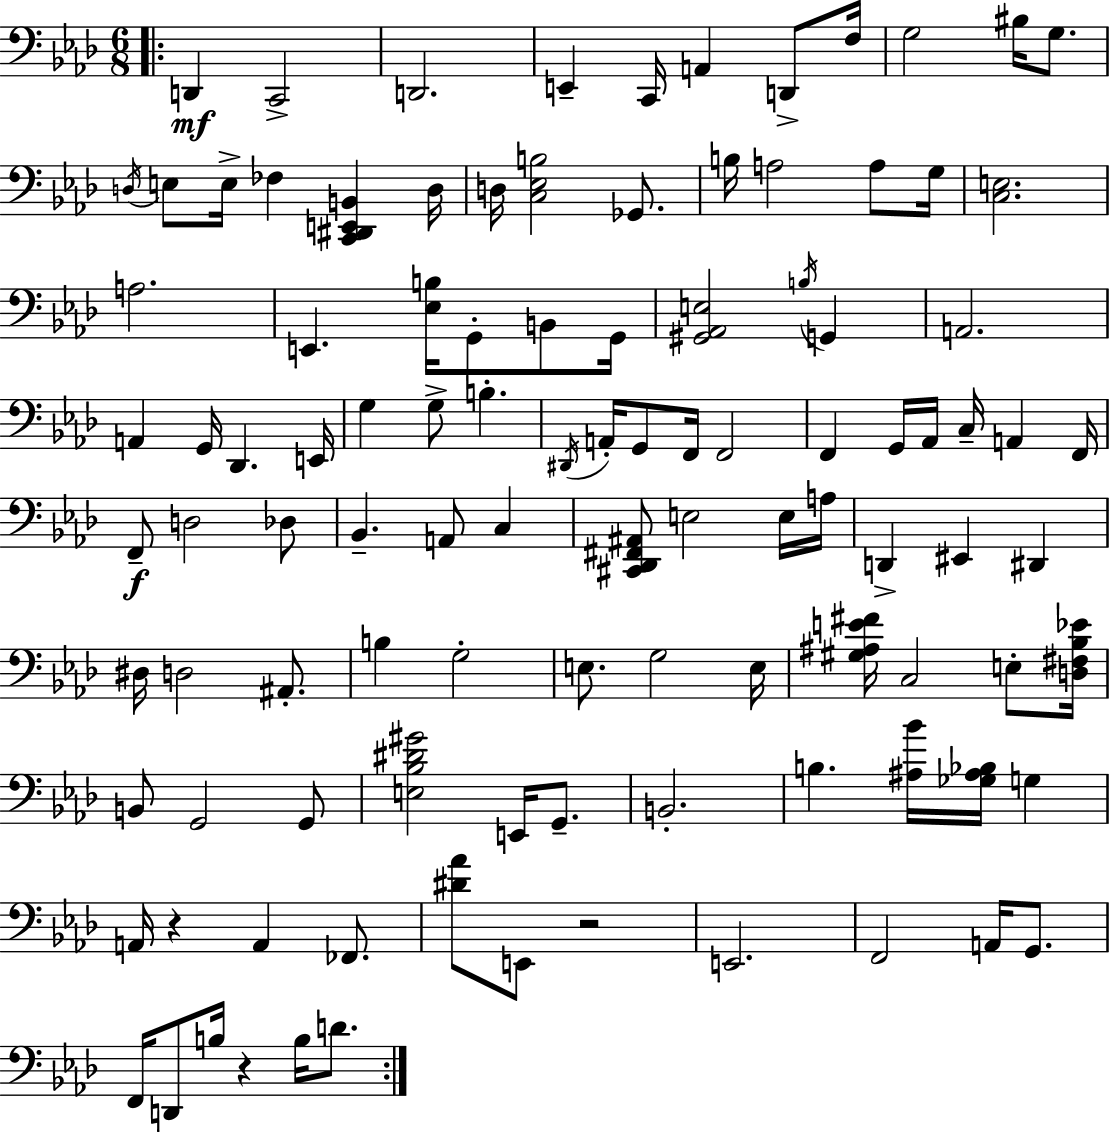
X:1
T:
M:6/8
L:1/8
K:Fm clef=bass
|: !mf!=D,,2 !accent!C,,4 | =D,,6 | !tenuto!=E,,2 C,,/2 =A,,2 !accent!=D,, F,/2 | G,4 ^B,/2 G,3/2 |
{/=D,/2} =E, !accent!=E,/2 _F,2 [C,,^D,,=E,,=B,,]2 =D,/2 | =D,/2 [C,E,=B,]4 _G,,3/2 | =B,/2 =A,4 =A, G,/2 | [C,=E,]6 |
=A,6 | =E,,3 [_E,=B,]/2 .G,, =B,, G,,/2 | [^G,,A,,=E,]4 {/=B,/2} =G,,2 | =A,,6 |
=A,,2 G,,/2 D,,3 =E,,/2 | G,2 !accent!G, .=B,3 | {/^D,,/2} .=A,,/2 G,, F,,/2 F,,4 | F,,2 G,,/2 A,,/2 !tenuto!C,/2 =A,,2 F,,/2 |
!f!!tenuto!F,, =D,4 _D, | !tenuto!B,,3 =A,, C,2 | [^C,,D,,^F,,^A,,] =E,4 =E,/2 =A,/2 | !accent!=D,,2 ^E,,2 ^D,,2 |
^D,/2 =D,4 .^A,,3/2 | =B,2 .G,4 | =E,3/2 G,4 =E,/2 | [^G,^A,=E^F]/2 C,4 .=E, [=D,^F,B,_E]/2 |
=B,, G,,4 G,, | [=E,B,^D^G]4 =E,,/2 !tenuto!=G,,3/2 | .=B,,6 | =B,3 [^A,_B]/2 [_G,^A,_B,]/2 =G,2 |
=A,,/2 z2 =A,,2 _F,,3/2 | [^DA] =E,, z4 | =E,,6 | F,,4 =A,,/2 G,,3/2 |
F,,/2 =D,, =B,/2 z2 =B,/2 =D3/2 :|